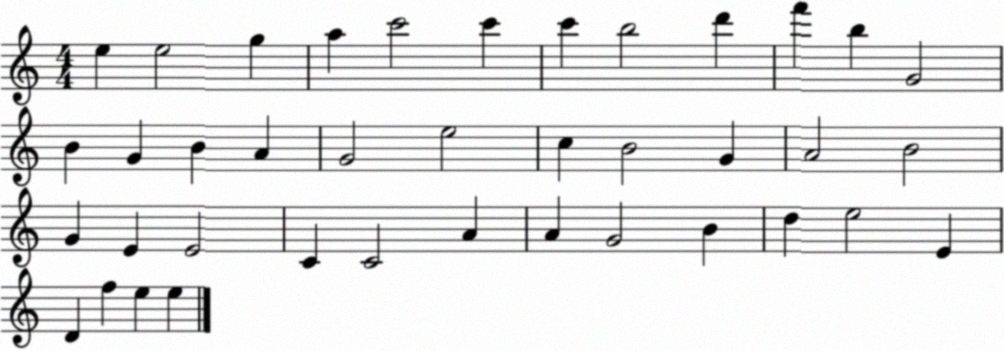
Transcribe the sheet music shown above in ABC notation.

X:1
T:
M:4/4
L:1/8
K:C
e2 e4 g2 | a2 c'4 c'2 | c'2 b4 d'2 | f'2 b2 G4 |
B2 G2 B2 A2 | G4 e4 | c2 B4 G2 | A4 B4 |
G2 E2 E4 | C2 C4 A2 | A2 G4 B2 | d2 e4 E2 |
D2 f2 e2 e2 |]